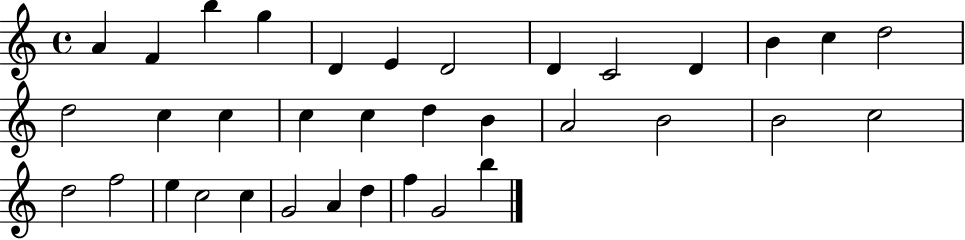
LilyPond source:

{
  \clef treble
  \time 4/4
  \defaultTimeSignature
  \key c \major
  a'4 f'4 b''4 g''4 | d'4 e'4 d'2 | d'4 c'2 d'4 | b'4 c''4 d''2 | \break d''2 c''4 c''4 | c''4 c''4 d''4 b'4 | a'2 b'2 | b'2 c''2 | \break d''2 f''2 | e''4 c''2 c''4 | g'2 a'4 d''4 | f''4 g'2 b''4 | \break \bar "|."
}